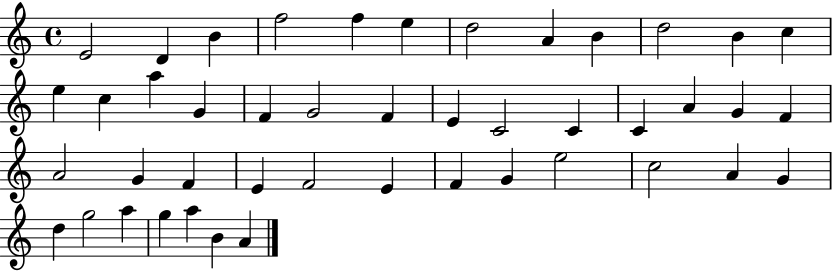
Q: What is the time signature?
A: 4/4